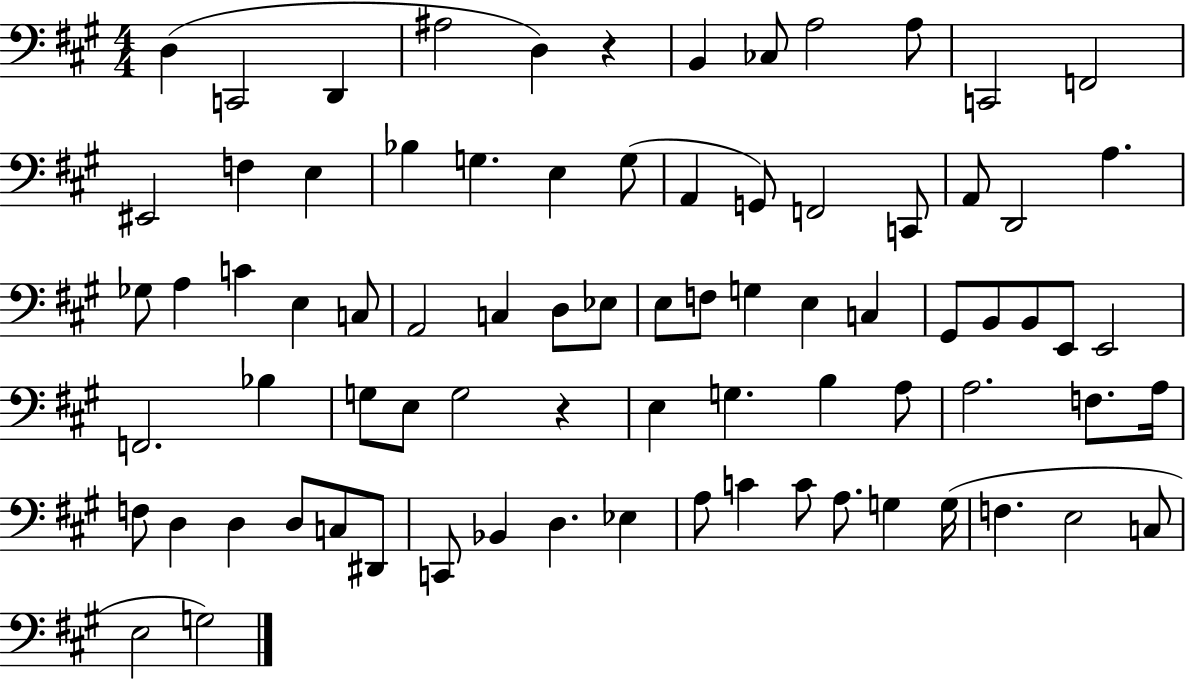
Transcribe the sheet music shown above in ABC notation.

X:1
T:
M:4/4
L:1/8
K:A clef=bass
(D,2 =C,,4 D,,2 | ^A,4 D,2) z2 | B,,2 _C, A,4 A, | =C,,4 =F,,4 |
^E,,4 =F,2 =E,2 | _B,2 =G,3 E,2 (=G, | A,,2 =G,,) =F,,4 =C,, | A,, D,,4 A,3 |
_G, A,2 =C2 E,2 =C, | A,,4 =C,2 D, _E, | E, =F, =G,2 E,2 =C,2 | G,, B,, B,, E,, E,,4 |
=F,,6 _B,2 | =G, E, =G,4 z2 | E,2 =G,3 B,2 A, | A,6 =F,3/2 A,/2 |
=F, D,2 D,2 D, =C, ^D,, | =C,, _B,,2 D,3 _E,2 | A, =C2 =C A,3/2 =G,2 (=G,/2 | =F,3 E,4 =C, |
E,4 =G,4) |]